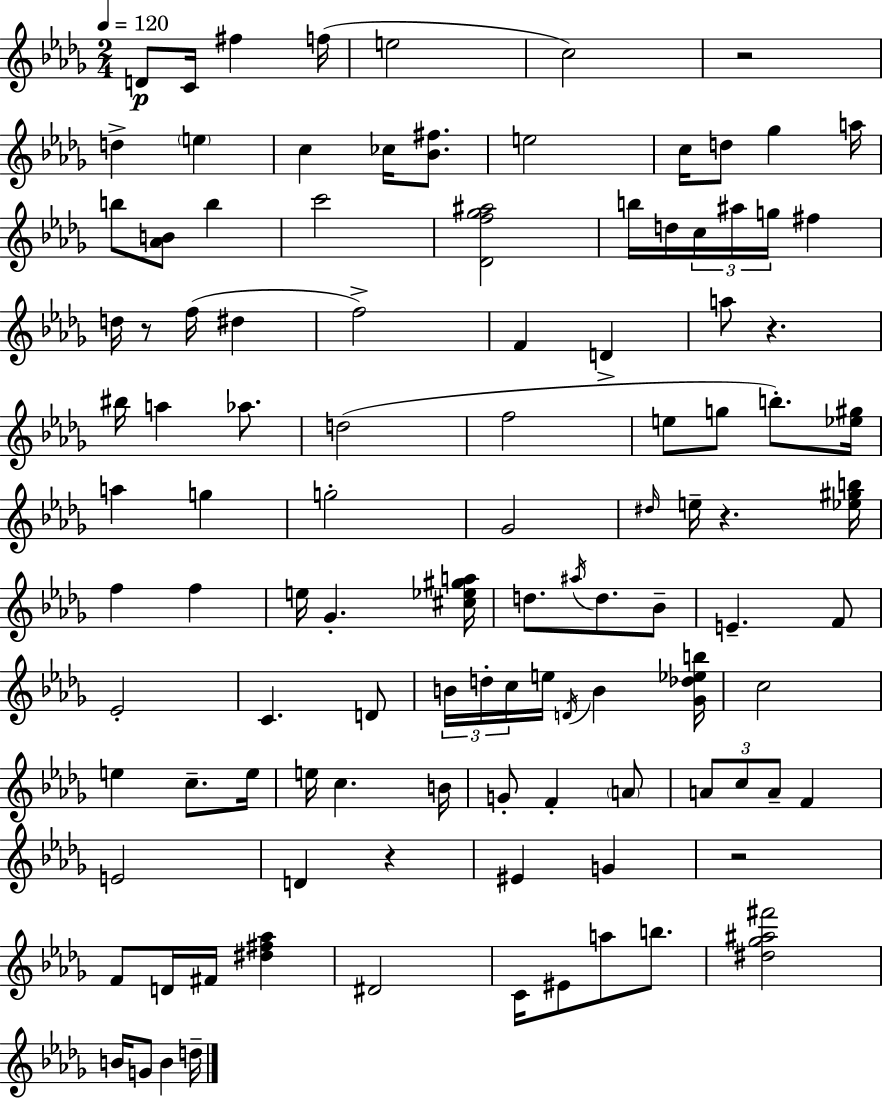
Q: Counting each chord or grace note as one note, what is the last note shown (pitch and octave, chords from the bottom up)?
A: D5